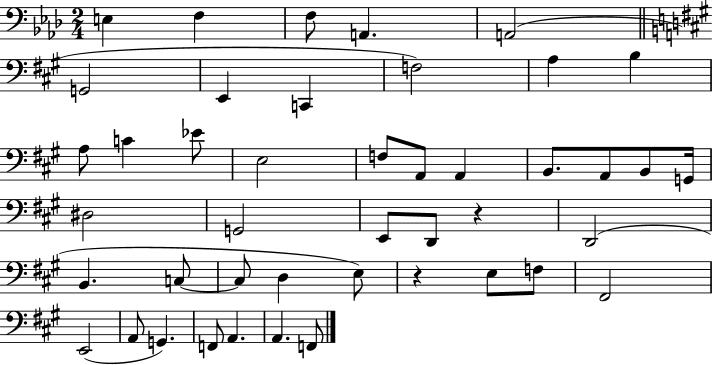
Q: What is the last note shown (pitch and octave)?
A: F2